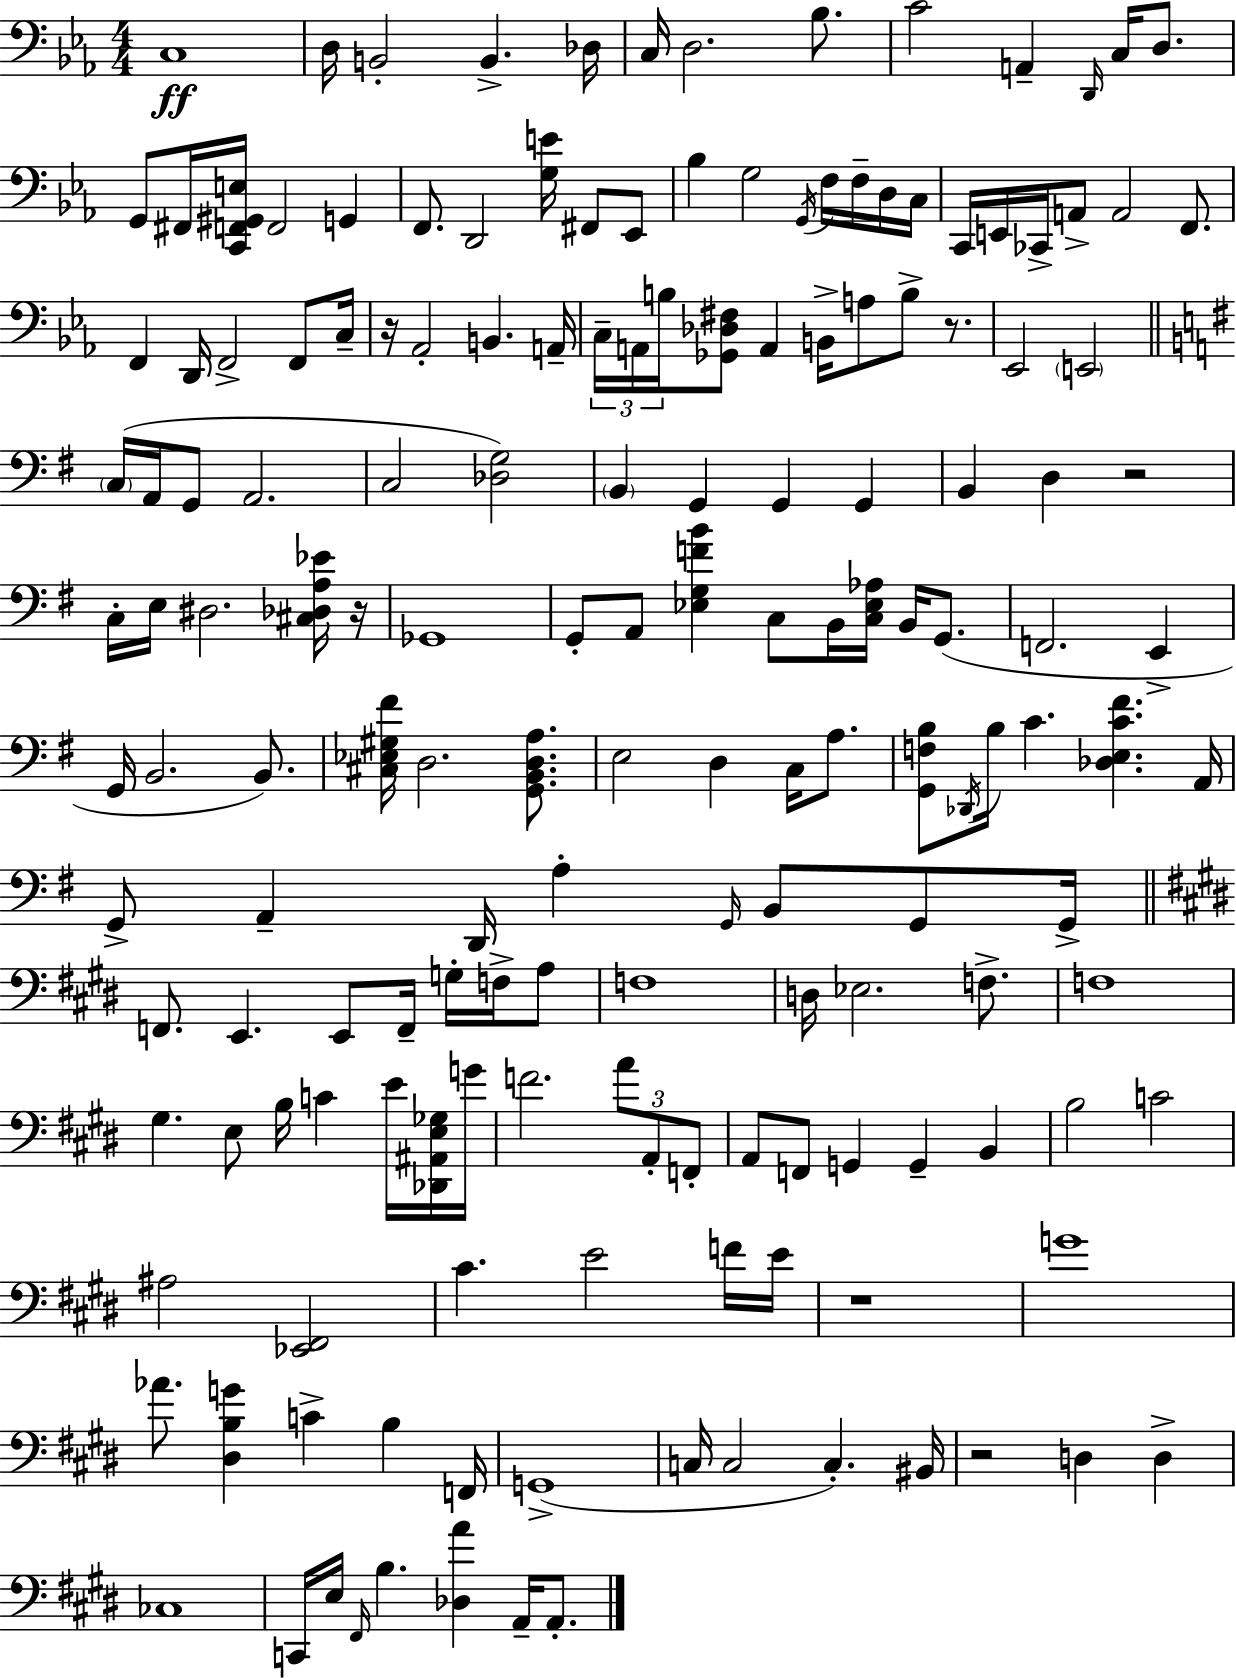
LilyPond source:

{
  \clef bass
  \numericTimeSignature
  \time 4/4
  \key c \minor
  c1\ff | d16 b,2-. b,4.-> des16 | c16 d2. bes8. | c'2 a,4-- \grace { d,16 } c16 d8. | \break g,8 fis,16 <c, f, gis, e>16 f,2 g,4 | f,8. d,2 <g e'>16 fis,8 ees,8 | bes4 g2 \acciaccatura { g,16 } f16 f16-- d16 c16 | c,16 e,16 ces,16-> a,8-> a,2 f,8. | \break f,4 d,16 f,2-> f,8 c16-- | r16 aes,2-. b,4. a,16-- | \tuplet 3/2 { c16-- a,16 b16 } <ges, des fis>8 a,4 b,16-> a8 b8-> r8. | ees,2 \parenthesize e,2 | \break \bar "||" \break \key e \minor \parenthesize c16( a,16 g,8 a,2. | c2 <des g>2) | \parenthesize b,4 g,4 g,4 g,4 | b,4 d4 r2 | \break c16-. e16 dis2. <cis des a ees'>16 r16 | ges,1 | g,8-. a,8 <ees g f' b'>4 c8 b,16 <c ees aes>16 b,16 g,8.( | f,2. e,4-> | \break g,16 b,2. b,8.) | <cis ees gis fis'>16 d2. <g, b, d a>8. | e2 d4 c16 a8. | <g, f b>8 \acciaccatura { des,16 } b16 c'4. <des e c' fis'>4. a,16 | \break g,8-> a,4-- d,16 a4-. \grace { g,16 } b,8 g,8 g,16-> | \bar "||" \break \key e \major f,8. e,4. e,8 f,16-- g16-. f16-> a8 | f1 | d16 ees2. f8.-> | f1 | \break gis4. e8 b16 c'4 e'16 <des, ais, e ges>16 g'16 | f'2. \tuplet 3/2 { a'8 a,8-. f,8-. } | a,8 f,8 g,4 g,4-- b,4 | b2 c'2 | \break ais2 <ees, fis,>2 | cis'4. e'2 f'16 e'16 | r1 | g'1 | \break aes'8. <dis b g'>4 c'4-> b4 f,16 | g,1->( | c16 c2 c4.-.) bis,16 | r2 d4 d4-> | \break ces1 | c,16 e16 \grace { fis,16 } b4. <des a'>4 a,16-- a,8.-. | \bar "|."
}